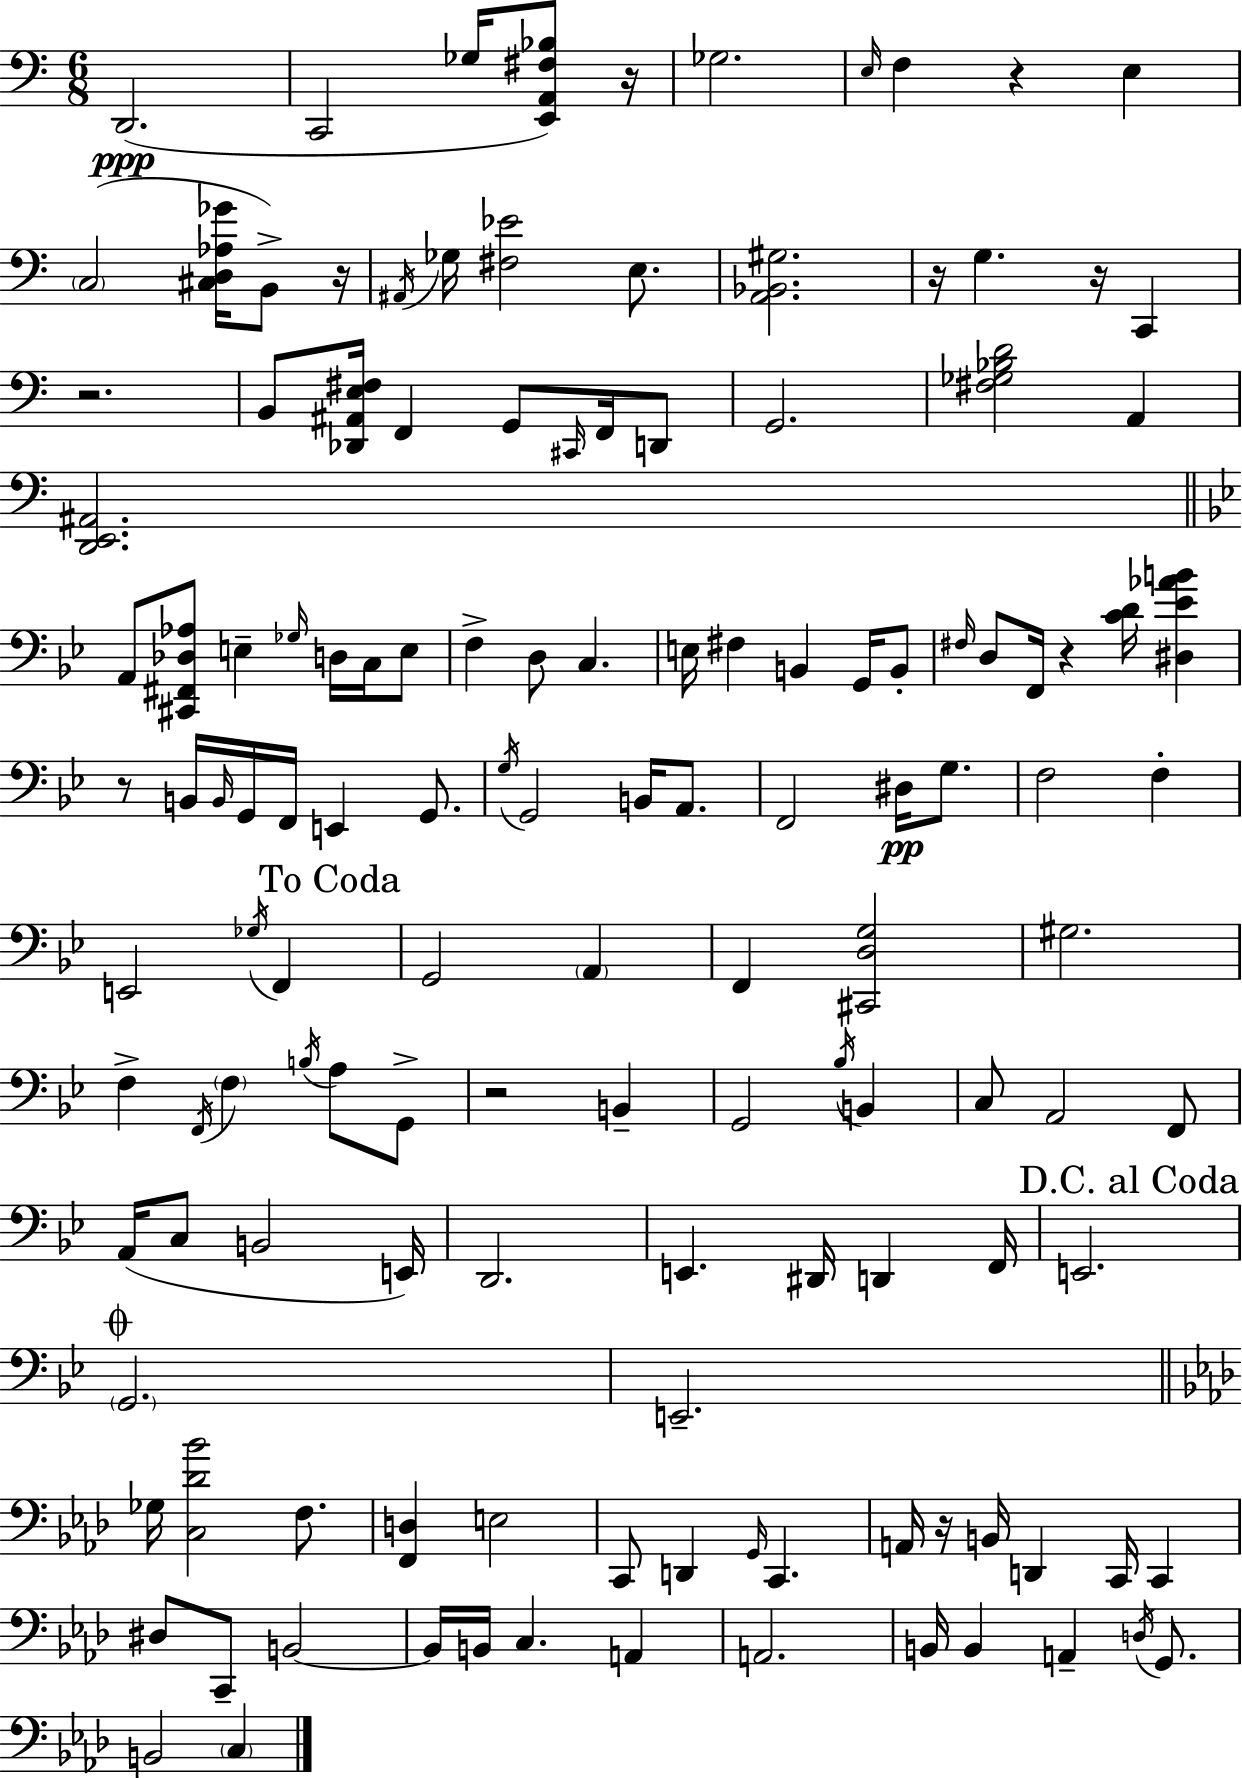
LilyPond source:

{
  \clef bass
  \numericTimeSignature
  \time 6/8
  \key c \major
  d,2.(\ppp | c,2 ges16 <e, a, fis bes>8) r16 | ges2. | \grace { e16 } f4 r4 e4 | \break \parenthesize c2( <cis d aes ges'>16 b,8->) r16 | \acciaccatura { ais,16 } ges16 <fis ees'>2 e8. | <a, bes, gis>2. | r16 g4. r16 c,4 | \break r2. | b,8 <des, ais, e fis>16 f,4 g,8 \grace { cis,16 } f,16 d,8 | g,2. | <fis ges bes d'>2 a,4 | \break <d, e, ais,>2. | \bar "||" \break \key bes \major a,8 <cis, fis, des aes>8 e4-- \grace { ges16 } d16 c16 e8 | f4-> d8 c4. | e16 fis4 b,4 g,16 b,8-. | \grace { fis16 } d8 f,16 r4 <c' d'>16 <dis ees' aes' b'>4 | \break r8 b,16 \grace { b,16 } g,16 f,16 e,4 g,8. | \acciaccatura { g16 } g,2 b,16 a,8. | f,2 dis16\pp g8. | f2 f4-. | \break e,2 \acciaccatura { ges16 } f,4 | \once \override Score.RehearsalMark.break-visibility = #begin-of-line-invisible \once \override Score.RehearsalMark.self-alignment-X = #RIGHT \mark "To Coda" g,2 \parenthesize a,4 | f,4 <cis, d g>2 | gis2. | \break f4-> \acciaccatura { f,16 } \parenthesize f4 \acciaccatura { b16 } a8 g,8-> | r2 b,4-- | g,2 \acciaccatura { bes16 } b,4 | c8 a,2 f,8 | \break a,16( c8 b,2 e,16) | d,2. | e,4. dis,16 d,4 f,16 | e,2. | \break \once \override Score.RehearsalMark.break-visibility = #begin-of-line-invisible \once \override Score.RehearsalMark.self-alignment-X = #RIGHT \mark "D.C. al Coda" <>^\markup { \musicglyph "scripts.coda" } \parenthesize g,2. | e,2.-- | \bar "||" \break \key aes \major ges16 <c des' bes'>2 f8. | <f, d>4 e2 | c,8 d,4 \grace { g,16 } c,4. | a,16 r16 b,16 d,4 c,16 c,4 | \break dis8 c,8-- b,2~ | b,16 b,16 c4. a,4 | a,2. | b,16 b,4 a,4-- \acciaccatura { d16 } g,8. | \break b,2 \parenthesize c4 | \bar "|."
}